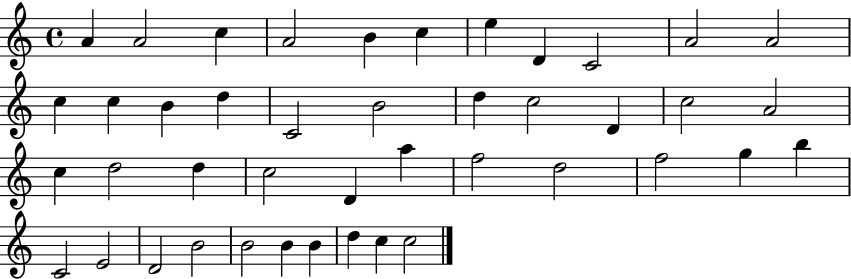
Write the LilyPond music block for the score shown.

{
  \clef treble
  \time 4/4
  \defaultTimeSignature
  \key c \major
  a'4 a'2 c''4 | a'2 b'4 c''4 | e''4 d'4 c'2 | a'2 a'2 | \break c''4 c''4 b'4 d''4 | c'2 b'2 | d''4 c''2 d'4 | c''2 a'2 | \break c''4 d''2 d''4 | c''2 d'4 a''4 | f''2 d''2 | f''2 g''4 b''4 | \break c'2 e'2 | d'2 b'2 | b'2 b'4 b'4 | d''4 c''4 c''2 | \break \bar "|."
}